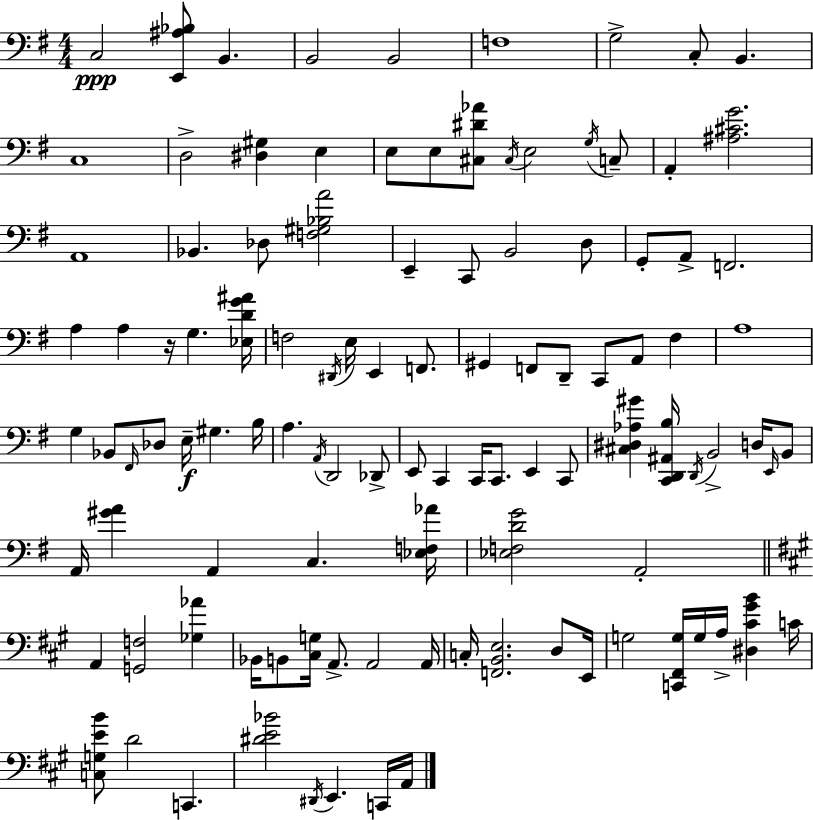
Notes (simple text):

C3/h [E2,A#3,Bb3]/e B2/q. B2/h B2/h F3/w G3/h C3/e B2/q. C3/w D3/h [D#3,G#3]/q E3/q E3/e E3/e [C#3,D#4,Ab4]/e {C#3/s} E3/h {G3/s} C3/e A2/q [A#3,C#4,G4]/h. A2/w Bb2/q. Db3/e [F3,G#3,Bb3,A4]/h E2/q C2/e B2/h D3/e G2/e A2/e F2/h. A3/q A3/q R/s G3/q. [Eb3,D4,G4,A#4]/s F3/h {D#2/s} E3/s E2/q F2/e. G#2/q F2/e D2/e C2/e A2/e F#3/q A3/w G3/q Bb2/e {F#2/s} Db3/e E3/s G#3/q. B3/s A3/q. {A2/s} D2/h Db2/e E2/e C2/q C2/s C2/e. E2/q C2/e [C#3,D#3,Ab3,G#4]/q [C2,D2,A#2,B3]/s {D2/s} B2/h D3/s {E2/s} B2/e A2/s [G#4,A4]/q A2/q C3/q. [Eb3,F3,Ab4]/s [Eb3,F3,D4,G4]/h A2/h A2/q [G2,F3]/h [Gb3,Ab4]/q Bb2/s B2/e [C#3,G3]/s A2/e. A2/h A2/s C3/s [F2,B2,E3]/h. D3/e E2/s G3/h [C2,F#2,G3]/s G3/s A3/s [D#3,C#4,G#4,B4]/q C4/s [C3,G3,E4,B4]/e D4/h C2/q. [D#4,E4,Bb4]/h {D#2/s} E2/q. C2/s A2/s